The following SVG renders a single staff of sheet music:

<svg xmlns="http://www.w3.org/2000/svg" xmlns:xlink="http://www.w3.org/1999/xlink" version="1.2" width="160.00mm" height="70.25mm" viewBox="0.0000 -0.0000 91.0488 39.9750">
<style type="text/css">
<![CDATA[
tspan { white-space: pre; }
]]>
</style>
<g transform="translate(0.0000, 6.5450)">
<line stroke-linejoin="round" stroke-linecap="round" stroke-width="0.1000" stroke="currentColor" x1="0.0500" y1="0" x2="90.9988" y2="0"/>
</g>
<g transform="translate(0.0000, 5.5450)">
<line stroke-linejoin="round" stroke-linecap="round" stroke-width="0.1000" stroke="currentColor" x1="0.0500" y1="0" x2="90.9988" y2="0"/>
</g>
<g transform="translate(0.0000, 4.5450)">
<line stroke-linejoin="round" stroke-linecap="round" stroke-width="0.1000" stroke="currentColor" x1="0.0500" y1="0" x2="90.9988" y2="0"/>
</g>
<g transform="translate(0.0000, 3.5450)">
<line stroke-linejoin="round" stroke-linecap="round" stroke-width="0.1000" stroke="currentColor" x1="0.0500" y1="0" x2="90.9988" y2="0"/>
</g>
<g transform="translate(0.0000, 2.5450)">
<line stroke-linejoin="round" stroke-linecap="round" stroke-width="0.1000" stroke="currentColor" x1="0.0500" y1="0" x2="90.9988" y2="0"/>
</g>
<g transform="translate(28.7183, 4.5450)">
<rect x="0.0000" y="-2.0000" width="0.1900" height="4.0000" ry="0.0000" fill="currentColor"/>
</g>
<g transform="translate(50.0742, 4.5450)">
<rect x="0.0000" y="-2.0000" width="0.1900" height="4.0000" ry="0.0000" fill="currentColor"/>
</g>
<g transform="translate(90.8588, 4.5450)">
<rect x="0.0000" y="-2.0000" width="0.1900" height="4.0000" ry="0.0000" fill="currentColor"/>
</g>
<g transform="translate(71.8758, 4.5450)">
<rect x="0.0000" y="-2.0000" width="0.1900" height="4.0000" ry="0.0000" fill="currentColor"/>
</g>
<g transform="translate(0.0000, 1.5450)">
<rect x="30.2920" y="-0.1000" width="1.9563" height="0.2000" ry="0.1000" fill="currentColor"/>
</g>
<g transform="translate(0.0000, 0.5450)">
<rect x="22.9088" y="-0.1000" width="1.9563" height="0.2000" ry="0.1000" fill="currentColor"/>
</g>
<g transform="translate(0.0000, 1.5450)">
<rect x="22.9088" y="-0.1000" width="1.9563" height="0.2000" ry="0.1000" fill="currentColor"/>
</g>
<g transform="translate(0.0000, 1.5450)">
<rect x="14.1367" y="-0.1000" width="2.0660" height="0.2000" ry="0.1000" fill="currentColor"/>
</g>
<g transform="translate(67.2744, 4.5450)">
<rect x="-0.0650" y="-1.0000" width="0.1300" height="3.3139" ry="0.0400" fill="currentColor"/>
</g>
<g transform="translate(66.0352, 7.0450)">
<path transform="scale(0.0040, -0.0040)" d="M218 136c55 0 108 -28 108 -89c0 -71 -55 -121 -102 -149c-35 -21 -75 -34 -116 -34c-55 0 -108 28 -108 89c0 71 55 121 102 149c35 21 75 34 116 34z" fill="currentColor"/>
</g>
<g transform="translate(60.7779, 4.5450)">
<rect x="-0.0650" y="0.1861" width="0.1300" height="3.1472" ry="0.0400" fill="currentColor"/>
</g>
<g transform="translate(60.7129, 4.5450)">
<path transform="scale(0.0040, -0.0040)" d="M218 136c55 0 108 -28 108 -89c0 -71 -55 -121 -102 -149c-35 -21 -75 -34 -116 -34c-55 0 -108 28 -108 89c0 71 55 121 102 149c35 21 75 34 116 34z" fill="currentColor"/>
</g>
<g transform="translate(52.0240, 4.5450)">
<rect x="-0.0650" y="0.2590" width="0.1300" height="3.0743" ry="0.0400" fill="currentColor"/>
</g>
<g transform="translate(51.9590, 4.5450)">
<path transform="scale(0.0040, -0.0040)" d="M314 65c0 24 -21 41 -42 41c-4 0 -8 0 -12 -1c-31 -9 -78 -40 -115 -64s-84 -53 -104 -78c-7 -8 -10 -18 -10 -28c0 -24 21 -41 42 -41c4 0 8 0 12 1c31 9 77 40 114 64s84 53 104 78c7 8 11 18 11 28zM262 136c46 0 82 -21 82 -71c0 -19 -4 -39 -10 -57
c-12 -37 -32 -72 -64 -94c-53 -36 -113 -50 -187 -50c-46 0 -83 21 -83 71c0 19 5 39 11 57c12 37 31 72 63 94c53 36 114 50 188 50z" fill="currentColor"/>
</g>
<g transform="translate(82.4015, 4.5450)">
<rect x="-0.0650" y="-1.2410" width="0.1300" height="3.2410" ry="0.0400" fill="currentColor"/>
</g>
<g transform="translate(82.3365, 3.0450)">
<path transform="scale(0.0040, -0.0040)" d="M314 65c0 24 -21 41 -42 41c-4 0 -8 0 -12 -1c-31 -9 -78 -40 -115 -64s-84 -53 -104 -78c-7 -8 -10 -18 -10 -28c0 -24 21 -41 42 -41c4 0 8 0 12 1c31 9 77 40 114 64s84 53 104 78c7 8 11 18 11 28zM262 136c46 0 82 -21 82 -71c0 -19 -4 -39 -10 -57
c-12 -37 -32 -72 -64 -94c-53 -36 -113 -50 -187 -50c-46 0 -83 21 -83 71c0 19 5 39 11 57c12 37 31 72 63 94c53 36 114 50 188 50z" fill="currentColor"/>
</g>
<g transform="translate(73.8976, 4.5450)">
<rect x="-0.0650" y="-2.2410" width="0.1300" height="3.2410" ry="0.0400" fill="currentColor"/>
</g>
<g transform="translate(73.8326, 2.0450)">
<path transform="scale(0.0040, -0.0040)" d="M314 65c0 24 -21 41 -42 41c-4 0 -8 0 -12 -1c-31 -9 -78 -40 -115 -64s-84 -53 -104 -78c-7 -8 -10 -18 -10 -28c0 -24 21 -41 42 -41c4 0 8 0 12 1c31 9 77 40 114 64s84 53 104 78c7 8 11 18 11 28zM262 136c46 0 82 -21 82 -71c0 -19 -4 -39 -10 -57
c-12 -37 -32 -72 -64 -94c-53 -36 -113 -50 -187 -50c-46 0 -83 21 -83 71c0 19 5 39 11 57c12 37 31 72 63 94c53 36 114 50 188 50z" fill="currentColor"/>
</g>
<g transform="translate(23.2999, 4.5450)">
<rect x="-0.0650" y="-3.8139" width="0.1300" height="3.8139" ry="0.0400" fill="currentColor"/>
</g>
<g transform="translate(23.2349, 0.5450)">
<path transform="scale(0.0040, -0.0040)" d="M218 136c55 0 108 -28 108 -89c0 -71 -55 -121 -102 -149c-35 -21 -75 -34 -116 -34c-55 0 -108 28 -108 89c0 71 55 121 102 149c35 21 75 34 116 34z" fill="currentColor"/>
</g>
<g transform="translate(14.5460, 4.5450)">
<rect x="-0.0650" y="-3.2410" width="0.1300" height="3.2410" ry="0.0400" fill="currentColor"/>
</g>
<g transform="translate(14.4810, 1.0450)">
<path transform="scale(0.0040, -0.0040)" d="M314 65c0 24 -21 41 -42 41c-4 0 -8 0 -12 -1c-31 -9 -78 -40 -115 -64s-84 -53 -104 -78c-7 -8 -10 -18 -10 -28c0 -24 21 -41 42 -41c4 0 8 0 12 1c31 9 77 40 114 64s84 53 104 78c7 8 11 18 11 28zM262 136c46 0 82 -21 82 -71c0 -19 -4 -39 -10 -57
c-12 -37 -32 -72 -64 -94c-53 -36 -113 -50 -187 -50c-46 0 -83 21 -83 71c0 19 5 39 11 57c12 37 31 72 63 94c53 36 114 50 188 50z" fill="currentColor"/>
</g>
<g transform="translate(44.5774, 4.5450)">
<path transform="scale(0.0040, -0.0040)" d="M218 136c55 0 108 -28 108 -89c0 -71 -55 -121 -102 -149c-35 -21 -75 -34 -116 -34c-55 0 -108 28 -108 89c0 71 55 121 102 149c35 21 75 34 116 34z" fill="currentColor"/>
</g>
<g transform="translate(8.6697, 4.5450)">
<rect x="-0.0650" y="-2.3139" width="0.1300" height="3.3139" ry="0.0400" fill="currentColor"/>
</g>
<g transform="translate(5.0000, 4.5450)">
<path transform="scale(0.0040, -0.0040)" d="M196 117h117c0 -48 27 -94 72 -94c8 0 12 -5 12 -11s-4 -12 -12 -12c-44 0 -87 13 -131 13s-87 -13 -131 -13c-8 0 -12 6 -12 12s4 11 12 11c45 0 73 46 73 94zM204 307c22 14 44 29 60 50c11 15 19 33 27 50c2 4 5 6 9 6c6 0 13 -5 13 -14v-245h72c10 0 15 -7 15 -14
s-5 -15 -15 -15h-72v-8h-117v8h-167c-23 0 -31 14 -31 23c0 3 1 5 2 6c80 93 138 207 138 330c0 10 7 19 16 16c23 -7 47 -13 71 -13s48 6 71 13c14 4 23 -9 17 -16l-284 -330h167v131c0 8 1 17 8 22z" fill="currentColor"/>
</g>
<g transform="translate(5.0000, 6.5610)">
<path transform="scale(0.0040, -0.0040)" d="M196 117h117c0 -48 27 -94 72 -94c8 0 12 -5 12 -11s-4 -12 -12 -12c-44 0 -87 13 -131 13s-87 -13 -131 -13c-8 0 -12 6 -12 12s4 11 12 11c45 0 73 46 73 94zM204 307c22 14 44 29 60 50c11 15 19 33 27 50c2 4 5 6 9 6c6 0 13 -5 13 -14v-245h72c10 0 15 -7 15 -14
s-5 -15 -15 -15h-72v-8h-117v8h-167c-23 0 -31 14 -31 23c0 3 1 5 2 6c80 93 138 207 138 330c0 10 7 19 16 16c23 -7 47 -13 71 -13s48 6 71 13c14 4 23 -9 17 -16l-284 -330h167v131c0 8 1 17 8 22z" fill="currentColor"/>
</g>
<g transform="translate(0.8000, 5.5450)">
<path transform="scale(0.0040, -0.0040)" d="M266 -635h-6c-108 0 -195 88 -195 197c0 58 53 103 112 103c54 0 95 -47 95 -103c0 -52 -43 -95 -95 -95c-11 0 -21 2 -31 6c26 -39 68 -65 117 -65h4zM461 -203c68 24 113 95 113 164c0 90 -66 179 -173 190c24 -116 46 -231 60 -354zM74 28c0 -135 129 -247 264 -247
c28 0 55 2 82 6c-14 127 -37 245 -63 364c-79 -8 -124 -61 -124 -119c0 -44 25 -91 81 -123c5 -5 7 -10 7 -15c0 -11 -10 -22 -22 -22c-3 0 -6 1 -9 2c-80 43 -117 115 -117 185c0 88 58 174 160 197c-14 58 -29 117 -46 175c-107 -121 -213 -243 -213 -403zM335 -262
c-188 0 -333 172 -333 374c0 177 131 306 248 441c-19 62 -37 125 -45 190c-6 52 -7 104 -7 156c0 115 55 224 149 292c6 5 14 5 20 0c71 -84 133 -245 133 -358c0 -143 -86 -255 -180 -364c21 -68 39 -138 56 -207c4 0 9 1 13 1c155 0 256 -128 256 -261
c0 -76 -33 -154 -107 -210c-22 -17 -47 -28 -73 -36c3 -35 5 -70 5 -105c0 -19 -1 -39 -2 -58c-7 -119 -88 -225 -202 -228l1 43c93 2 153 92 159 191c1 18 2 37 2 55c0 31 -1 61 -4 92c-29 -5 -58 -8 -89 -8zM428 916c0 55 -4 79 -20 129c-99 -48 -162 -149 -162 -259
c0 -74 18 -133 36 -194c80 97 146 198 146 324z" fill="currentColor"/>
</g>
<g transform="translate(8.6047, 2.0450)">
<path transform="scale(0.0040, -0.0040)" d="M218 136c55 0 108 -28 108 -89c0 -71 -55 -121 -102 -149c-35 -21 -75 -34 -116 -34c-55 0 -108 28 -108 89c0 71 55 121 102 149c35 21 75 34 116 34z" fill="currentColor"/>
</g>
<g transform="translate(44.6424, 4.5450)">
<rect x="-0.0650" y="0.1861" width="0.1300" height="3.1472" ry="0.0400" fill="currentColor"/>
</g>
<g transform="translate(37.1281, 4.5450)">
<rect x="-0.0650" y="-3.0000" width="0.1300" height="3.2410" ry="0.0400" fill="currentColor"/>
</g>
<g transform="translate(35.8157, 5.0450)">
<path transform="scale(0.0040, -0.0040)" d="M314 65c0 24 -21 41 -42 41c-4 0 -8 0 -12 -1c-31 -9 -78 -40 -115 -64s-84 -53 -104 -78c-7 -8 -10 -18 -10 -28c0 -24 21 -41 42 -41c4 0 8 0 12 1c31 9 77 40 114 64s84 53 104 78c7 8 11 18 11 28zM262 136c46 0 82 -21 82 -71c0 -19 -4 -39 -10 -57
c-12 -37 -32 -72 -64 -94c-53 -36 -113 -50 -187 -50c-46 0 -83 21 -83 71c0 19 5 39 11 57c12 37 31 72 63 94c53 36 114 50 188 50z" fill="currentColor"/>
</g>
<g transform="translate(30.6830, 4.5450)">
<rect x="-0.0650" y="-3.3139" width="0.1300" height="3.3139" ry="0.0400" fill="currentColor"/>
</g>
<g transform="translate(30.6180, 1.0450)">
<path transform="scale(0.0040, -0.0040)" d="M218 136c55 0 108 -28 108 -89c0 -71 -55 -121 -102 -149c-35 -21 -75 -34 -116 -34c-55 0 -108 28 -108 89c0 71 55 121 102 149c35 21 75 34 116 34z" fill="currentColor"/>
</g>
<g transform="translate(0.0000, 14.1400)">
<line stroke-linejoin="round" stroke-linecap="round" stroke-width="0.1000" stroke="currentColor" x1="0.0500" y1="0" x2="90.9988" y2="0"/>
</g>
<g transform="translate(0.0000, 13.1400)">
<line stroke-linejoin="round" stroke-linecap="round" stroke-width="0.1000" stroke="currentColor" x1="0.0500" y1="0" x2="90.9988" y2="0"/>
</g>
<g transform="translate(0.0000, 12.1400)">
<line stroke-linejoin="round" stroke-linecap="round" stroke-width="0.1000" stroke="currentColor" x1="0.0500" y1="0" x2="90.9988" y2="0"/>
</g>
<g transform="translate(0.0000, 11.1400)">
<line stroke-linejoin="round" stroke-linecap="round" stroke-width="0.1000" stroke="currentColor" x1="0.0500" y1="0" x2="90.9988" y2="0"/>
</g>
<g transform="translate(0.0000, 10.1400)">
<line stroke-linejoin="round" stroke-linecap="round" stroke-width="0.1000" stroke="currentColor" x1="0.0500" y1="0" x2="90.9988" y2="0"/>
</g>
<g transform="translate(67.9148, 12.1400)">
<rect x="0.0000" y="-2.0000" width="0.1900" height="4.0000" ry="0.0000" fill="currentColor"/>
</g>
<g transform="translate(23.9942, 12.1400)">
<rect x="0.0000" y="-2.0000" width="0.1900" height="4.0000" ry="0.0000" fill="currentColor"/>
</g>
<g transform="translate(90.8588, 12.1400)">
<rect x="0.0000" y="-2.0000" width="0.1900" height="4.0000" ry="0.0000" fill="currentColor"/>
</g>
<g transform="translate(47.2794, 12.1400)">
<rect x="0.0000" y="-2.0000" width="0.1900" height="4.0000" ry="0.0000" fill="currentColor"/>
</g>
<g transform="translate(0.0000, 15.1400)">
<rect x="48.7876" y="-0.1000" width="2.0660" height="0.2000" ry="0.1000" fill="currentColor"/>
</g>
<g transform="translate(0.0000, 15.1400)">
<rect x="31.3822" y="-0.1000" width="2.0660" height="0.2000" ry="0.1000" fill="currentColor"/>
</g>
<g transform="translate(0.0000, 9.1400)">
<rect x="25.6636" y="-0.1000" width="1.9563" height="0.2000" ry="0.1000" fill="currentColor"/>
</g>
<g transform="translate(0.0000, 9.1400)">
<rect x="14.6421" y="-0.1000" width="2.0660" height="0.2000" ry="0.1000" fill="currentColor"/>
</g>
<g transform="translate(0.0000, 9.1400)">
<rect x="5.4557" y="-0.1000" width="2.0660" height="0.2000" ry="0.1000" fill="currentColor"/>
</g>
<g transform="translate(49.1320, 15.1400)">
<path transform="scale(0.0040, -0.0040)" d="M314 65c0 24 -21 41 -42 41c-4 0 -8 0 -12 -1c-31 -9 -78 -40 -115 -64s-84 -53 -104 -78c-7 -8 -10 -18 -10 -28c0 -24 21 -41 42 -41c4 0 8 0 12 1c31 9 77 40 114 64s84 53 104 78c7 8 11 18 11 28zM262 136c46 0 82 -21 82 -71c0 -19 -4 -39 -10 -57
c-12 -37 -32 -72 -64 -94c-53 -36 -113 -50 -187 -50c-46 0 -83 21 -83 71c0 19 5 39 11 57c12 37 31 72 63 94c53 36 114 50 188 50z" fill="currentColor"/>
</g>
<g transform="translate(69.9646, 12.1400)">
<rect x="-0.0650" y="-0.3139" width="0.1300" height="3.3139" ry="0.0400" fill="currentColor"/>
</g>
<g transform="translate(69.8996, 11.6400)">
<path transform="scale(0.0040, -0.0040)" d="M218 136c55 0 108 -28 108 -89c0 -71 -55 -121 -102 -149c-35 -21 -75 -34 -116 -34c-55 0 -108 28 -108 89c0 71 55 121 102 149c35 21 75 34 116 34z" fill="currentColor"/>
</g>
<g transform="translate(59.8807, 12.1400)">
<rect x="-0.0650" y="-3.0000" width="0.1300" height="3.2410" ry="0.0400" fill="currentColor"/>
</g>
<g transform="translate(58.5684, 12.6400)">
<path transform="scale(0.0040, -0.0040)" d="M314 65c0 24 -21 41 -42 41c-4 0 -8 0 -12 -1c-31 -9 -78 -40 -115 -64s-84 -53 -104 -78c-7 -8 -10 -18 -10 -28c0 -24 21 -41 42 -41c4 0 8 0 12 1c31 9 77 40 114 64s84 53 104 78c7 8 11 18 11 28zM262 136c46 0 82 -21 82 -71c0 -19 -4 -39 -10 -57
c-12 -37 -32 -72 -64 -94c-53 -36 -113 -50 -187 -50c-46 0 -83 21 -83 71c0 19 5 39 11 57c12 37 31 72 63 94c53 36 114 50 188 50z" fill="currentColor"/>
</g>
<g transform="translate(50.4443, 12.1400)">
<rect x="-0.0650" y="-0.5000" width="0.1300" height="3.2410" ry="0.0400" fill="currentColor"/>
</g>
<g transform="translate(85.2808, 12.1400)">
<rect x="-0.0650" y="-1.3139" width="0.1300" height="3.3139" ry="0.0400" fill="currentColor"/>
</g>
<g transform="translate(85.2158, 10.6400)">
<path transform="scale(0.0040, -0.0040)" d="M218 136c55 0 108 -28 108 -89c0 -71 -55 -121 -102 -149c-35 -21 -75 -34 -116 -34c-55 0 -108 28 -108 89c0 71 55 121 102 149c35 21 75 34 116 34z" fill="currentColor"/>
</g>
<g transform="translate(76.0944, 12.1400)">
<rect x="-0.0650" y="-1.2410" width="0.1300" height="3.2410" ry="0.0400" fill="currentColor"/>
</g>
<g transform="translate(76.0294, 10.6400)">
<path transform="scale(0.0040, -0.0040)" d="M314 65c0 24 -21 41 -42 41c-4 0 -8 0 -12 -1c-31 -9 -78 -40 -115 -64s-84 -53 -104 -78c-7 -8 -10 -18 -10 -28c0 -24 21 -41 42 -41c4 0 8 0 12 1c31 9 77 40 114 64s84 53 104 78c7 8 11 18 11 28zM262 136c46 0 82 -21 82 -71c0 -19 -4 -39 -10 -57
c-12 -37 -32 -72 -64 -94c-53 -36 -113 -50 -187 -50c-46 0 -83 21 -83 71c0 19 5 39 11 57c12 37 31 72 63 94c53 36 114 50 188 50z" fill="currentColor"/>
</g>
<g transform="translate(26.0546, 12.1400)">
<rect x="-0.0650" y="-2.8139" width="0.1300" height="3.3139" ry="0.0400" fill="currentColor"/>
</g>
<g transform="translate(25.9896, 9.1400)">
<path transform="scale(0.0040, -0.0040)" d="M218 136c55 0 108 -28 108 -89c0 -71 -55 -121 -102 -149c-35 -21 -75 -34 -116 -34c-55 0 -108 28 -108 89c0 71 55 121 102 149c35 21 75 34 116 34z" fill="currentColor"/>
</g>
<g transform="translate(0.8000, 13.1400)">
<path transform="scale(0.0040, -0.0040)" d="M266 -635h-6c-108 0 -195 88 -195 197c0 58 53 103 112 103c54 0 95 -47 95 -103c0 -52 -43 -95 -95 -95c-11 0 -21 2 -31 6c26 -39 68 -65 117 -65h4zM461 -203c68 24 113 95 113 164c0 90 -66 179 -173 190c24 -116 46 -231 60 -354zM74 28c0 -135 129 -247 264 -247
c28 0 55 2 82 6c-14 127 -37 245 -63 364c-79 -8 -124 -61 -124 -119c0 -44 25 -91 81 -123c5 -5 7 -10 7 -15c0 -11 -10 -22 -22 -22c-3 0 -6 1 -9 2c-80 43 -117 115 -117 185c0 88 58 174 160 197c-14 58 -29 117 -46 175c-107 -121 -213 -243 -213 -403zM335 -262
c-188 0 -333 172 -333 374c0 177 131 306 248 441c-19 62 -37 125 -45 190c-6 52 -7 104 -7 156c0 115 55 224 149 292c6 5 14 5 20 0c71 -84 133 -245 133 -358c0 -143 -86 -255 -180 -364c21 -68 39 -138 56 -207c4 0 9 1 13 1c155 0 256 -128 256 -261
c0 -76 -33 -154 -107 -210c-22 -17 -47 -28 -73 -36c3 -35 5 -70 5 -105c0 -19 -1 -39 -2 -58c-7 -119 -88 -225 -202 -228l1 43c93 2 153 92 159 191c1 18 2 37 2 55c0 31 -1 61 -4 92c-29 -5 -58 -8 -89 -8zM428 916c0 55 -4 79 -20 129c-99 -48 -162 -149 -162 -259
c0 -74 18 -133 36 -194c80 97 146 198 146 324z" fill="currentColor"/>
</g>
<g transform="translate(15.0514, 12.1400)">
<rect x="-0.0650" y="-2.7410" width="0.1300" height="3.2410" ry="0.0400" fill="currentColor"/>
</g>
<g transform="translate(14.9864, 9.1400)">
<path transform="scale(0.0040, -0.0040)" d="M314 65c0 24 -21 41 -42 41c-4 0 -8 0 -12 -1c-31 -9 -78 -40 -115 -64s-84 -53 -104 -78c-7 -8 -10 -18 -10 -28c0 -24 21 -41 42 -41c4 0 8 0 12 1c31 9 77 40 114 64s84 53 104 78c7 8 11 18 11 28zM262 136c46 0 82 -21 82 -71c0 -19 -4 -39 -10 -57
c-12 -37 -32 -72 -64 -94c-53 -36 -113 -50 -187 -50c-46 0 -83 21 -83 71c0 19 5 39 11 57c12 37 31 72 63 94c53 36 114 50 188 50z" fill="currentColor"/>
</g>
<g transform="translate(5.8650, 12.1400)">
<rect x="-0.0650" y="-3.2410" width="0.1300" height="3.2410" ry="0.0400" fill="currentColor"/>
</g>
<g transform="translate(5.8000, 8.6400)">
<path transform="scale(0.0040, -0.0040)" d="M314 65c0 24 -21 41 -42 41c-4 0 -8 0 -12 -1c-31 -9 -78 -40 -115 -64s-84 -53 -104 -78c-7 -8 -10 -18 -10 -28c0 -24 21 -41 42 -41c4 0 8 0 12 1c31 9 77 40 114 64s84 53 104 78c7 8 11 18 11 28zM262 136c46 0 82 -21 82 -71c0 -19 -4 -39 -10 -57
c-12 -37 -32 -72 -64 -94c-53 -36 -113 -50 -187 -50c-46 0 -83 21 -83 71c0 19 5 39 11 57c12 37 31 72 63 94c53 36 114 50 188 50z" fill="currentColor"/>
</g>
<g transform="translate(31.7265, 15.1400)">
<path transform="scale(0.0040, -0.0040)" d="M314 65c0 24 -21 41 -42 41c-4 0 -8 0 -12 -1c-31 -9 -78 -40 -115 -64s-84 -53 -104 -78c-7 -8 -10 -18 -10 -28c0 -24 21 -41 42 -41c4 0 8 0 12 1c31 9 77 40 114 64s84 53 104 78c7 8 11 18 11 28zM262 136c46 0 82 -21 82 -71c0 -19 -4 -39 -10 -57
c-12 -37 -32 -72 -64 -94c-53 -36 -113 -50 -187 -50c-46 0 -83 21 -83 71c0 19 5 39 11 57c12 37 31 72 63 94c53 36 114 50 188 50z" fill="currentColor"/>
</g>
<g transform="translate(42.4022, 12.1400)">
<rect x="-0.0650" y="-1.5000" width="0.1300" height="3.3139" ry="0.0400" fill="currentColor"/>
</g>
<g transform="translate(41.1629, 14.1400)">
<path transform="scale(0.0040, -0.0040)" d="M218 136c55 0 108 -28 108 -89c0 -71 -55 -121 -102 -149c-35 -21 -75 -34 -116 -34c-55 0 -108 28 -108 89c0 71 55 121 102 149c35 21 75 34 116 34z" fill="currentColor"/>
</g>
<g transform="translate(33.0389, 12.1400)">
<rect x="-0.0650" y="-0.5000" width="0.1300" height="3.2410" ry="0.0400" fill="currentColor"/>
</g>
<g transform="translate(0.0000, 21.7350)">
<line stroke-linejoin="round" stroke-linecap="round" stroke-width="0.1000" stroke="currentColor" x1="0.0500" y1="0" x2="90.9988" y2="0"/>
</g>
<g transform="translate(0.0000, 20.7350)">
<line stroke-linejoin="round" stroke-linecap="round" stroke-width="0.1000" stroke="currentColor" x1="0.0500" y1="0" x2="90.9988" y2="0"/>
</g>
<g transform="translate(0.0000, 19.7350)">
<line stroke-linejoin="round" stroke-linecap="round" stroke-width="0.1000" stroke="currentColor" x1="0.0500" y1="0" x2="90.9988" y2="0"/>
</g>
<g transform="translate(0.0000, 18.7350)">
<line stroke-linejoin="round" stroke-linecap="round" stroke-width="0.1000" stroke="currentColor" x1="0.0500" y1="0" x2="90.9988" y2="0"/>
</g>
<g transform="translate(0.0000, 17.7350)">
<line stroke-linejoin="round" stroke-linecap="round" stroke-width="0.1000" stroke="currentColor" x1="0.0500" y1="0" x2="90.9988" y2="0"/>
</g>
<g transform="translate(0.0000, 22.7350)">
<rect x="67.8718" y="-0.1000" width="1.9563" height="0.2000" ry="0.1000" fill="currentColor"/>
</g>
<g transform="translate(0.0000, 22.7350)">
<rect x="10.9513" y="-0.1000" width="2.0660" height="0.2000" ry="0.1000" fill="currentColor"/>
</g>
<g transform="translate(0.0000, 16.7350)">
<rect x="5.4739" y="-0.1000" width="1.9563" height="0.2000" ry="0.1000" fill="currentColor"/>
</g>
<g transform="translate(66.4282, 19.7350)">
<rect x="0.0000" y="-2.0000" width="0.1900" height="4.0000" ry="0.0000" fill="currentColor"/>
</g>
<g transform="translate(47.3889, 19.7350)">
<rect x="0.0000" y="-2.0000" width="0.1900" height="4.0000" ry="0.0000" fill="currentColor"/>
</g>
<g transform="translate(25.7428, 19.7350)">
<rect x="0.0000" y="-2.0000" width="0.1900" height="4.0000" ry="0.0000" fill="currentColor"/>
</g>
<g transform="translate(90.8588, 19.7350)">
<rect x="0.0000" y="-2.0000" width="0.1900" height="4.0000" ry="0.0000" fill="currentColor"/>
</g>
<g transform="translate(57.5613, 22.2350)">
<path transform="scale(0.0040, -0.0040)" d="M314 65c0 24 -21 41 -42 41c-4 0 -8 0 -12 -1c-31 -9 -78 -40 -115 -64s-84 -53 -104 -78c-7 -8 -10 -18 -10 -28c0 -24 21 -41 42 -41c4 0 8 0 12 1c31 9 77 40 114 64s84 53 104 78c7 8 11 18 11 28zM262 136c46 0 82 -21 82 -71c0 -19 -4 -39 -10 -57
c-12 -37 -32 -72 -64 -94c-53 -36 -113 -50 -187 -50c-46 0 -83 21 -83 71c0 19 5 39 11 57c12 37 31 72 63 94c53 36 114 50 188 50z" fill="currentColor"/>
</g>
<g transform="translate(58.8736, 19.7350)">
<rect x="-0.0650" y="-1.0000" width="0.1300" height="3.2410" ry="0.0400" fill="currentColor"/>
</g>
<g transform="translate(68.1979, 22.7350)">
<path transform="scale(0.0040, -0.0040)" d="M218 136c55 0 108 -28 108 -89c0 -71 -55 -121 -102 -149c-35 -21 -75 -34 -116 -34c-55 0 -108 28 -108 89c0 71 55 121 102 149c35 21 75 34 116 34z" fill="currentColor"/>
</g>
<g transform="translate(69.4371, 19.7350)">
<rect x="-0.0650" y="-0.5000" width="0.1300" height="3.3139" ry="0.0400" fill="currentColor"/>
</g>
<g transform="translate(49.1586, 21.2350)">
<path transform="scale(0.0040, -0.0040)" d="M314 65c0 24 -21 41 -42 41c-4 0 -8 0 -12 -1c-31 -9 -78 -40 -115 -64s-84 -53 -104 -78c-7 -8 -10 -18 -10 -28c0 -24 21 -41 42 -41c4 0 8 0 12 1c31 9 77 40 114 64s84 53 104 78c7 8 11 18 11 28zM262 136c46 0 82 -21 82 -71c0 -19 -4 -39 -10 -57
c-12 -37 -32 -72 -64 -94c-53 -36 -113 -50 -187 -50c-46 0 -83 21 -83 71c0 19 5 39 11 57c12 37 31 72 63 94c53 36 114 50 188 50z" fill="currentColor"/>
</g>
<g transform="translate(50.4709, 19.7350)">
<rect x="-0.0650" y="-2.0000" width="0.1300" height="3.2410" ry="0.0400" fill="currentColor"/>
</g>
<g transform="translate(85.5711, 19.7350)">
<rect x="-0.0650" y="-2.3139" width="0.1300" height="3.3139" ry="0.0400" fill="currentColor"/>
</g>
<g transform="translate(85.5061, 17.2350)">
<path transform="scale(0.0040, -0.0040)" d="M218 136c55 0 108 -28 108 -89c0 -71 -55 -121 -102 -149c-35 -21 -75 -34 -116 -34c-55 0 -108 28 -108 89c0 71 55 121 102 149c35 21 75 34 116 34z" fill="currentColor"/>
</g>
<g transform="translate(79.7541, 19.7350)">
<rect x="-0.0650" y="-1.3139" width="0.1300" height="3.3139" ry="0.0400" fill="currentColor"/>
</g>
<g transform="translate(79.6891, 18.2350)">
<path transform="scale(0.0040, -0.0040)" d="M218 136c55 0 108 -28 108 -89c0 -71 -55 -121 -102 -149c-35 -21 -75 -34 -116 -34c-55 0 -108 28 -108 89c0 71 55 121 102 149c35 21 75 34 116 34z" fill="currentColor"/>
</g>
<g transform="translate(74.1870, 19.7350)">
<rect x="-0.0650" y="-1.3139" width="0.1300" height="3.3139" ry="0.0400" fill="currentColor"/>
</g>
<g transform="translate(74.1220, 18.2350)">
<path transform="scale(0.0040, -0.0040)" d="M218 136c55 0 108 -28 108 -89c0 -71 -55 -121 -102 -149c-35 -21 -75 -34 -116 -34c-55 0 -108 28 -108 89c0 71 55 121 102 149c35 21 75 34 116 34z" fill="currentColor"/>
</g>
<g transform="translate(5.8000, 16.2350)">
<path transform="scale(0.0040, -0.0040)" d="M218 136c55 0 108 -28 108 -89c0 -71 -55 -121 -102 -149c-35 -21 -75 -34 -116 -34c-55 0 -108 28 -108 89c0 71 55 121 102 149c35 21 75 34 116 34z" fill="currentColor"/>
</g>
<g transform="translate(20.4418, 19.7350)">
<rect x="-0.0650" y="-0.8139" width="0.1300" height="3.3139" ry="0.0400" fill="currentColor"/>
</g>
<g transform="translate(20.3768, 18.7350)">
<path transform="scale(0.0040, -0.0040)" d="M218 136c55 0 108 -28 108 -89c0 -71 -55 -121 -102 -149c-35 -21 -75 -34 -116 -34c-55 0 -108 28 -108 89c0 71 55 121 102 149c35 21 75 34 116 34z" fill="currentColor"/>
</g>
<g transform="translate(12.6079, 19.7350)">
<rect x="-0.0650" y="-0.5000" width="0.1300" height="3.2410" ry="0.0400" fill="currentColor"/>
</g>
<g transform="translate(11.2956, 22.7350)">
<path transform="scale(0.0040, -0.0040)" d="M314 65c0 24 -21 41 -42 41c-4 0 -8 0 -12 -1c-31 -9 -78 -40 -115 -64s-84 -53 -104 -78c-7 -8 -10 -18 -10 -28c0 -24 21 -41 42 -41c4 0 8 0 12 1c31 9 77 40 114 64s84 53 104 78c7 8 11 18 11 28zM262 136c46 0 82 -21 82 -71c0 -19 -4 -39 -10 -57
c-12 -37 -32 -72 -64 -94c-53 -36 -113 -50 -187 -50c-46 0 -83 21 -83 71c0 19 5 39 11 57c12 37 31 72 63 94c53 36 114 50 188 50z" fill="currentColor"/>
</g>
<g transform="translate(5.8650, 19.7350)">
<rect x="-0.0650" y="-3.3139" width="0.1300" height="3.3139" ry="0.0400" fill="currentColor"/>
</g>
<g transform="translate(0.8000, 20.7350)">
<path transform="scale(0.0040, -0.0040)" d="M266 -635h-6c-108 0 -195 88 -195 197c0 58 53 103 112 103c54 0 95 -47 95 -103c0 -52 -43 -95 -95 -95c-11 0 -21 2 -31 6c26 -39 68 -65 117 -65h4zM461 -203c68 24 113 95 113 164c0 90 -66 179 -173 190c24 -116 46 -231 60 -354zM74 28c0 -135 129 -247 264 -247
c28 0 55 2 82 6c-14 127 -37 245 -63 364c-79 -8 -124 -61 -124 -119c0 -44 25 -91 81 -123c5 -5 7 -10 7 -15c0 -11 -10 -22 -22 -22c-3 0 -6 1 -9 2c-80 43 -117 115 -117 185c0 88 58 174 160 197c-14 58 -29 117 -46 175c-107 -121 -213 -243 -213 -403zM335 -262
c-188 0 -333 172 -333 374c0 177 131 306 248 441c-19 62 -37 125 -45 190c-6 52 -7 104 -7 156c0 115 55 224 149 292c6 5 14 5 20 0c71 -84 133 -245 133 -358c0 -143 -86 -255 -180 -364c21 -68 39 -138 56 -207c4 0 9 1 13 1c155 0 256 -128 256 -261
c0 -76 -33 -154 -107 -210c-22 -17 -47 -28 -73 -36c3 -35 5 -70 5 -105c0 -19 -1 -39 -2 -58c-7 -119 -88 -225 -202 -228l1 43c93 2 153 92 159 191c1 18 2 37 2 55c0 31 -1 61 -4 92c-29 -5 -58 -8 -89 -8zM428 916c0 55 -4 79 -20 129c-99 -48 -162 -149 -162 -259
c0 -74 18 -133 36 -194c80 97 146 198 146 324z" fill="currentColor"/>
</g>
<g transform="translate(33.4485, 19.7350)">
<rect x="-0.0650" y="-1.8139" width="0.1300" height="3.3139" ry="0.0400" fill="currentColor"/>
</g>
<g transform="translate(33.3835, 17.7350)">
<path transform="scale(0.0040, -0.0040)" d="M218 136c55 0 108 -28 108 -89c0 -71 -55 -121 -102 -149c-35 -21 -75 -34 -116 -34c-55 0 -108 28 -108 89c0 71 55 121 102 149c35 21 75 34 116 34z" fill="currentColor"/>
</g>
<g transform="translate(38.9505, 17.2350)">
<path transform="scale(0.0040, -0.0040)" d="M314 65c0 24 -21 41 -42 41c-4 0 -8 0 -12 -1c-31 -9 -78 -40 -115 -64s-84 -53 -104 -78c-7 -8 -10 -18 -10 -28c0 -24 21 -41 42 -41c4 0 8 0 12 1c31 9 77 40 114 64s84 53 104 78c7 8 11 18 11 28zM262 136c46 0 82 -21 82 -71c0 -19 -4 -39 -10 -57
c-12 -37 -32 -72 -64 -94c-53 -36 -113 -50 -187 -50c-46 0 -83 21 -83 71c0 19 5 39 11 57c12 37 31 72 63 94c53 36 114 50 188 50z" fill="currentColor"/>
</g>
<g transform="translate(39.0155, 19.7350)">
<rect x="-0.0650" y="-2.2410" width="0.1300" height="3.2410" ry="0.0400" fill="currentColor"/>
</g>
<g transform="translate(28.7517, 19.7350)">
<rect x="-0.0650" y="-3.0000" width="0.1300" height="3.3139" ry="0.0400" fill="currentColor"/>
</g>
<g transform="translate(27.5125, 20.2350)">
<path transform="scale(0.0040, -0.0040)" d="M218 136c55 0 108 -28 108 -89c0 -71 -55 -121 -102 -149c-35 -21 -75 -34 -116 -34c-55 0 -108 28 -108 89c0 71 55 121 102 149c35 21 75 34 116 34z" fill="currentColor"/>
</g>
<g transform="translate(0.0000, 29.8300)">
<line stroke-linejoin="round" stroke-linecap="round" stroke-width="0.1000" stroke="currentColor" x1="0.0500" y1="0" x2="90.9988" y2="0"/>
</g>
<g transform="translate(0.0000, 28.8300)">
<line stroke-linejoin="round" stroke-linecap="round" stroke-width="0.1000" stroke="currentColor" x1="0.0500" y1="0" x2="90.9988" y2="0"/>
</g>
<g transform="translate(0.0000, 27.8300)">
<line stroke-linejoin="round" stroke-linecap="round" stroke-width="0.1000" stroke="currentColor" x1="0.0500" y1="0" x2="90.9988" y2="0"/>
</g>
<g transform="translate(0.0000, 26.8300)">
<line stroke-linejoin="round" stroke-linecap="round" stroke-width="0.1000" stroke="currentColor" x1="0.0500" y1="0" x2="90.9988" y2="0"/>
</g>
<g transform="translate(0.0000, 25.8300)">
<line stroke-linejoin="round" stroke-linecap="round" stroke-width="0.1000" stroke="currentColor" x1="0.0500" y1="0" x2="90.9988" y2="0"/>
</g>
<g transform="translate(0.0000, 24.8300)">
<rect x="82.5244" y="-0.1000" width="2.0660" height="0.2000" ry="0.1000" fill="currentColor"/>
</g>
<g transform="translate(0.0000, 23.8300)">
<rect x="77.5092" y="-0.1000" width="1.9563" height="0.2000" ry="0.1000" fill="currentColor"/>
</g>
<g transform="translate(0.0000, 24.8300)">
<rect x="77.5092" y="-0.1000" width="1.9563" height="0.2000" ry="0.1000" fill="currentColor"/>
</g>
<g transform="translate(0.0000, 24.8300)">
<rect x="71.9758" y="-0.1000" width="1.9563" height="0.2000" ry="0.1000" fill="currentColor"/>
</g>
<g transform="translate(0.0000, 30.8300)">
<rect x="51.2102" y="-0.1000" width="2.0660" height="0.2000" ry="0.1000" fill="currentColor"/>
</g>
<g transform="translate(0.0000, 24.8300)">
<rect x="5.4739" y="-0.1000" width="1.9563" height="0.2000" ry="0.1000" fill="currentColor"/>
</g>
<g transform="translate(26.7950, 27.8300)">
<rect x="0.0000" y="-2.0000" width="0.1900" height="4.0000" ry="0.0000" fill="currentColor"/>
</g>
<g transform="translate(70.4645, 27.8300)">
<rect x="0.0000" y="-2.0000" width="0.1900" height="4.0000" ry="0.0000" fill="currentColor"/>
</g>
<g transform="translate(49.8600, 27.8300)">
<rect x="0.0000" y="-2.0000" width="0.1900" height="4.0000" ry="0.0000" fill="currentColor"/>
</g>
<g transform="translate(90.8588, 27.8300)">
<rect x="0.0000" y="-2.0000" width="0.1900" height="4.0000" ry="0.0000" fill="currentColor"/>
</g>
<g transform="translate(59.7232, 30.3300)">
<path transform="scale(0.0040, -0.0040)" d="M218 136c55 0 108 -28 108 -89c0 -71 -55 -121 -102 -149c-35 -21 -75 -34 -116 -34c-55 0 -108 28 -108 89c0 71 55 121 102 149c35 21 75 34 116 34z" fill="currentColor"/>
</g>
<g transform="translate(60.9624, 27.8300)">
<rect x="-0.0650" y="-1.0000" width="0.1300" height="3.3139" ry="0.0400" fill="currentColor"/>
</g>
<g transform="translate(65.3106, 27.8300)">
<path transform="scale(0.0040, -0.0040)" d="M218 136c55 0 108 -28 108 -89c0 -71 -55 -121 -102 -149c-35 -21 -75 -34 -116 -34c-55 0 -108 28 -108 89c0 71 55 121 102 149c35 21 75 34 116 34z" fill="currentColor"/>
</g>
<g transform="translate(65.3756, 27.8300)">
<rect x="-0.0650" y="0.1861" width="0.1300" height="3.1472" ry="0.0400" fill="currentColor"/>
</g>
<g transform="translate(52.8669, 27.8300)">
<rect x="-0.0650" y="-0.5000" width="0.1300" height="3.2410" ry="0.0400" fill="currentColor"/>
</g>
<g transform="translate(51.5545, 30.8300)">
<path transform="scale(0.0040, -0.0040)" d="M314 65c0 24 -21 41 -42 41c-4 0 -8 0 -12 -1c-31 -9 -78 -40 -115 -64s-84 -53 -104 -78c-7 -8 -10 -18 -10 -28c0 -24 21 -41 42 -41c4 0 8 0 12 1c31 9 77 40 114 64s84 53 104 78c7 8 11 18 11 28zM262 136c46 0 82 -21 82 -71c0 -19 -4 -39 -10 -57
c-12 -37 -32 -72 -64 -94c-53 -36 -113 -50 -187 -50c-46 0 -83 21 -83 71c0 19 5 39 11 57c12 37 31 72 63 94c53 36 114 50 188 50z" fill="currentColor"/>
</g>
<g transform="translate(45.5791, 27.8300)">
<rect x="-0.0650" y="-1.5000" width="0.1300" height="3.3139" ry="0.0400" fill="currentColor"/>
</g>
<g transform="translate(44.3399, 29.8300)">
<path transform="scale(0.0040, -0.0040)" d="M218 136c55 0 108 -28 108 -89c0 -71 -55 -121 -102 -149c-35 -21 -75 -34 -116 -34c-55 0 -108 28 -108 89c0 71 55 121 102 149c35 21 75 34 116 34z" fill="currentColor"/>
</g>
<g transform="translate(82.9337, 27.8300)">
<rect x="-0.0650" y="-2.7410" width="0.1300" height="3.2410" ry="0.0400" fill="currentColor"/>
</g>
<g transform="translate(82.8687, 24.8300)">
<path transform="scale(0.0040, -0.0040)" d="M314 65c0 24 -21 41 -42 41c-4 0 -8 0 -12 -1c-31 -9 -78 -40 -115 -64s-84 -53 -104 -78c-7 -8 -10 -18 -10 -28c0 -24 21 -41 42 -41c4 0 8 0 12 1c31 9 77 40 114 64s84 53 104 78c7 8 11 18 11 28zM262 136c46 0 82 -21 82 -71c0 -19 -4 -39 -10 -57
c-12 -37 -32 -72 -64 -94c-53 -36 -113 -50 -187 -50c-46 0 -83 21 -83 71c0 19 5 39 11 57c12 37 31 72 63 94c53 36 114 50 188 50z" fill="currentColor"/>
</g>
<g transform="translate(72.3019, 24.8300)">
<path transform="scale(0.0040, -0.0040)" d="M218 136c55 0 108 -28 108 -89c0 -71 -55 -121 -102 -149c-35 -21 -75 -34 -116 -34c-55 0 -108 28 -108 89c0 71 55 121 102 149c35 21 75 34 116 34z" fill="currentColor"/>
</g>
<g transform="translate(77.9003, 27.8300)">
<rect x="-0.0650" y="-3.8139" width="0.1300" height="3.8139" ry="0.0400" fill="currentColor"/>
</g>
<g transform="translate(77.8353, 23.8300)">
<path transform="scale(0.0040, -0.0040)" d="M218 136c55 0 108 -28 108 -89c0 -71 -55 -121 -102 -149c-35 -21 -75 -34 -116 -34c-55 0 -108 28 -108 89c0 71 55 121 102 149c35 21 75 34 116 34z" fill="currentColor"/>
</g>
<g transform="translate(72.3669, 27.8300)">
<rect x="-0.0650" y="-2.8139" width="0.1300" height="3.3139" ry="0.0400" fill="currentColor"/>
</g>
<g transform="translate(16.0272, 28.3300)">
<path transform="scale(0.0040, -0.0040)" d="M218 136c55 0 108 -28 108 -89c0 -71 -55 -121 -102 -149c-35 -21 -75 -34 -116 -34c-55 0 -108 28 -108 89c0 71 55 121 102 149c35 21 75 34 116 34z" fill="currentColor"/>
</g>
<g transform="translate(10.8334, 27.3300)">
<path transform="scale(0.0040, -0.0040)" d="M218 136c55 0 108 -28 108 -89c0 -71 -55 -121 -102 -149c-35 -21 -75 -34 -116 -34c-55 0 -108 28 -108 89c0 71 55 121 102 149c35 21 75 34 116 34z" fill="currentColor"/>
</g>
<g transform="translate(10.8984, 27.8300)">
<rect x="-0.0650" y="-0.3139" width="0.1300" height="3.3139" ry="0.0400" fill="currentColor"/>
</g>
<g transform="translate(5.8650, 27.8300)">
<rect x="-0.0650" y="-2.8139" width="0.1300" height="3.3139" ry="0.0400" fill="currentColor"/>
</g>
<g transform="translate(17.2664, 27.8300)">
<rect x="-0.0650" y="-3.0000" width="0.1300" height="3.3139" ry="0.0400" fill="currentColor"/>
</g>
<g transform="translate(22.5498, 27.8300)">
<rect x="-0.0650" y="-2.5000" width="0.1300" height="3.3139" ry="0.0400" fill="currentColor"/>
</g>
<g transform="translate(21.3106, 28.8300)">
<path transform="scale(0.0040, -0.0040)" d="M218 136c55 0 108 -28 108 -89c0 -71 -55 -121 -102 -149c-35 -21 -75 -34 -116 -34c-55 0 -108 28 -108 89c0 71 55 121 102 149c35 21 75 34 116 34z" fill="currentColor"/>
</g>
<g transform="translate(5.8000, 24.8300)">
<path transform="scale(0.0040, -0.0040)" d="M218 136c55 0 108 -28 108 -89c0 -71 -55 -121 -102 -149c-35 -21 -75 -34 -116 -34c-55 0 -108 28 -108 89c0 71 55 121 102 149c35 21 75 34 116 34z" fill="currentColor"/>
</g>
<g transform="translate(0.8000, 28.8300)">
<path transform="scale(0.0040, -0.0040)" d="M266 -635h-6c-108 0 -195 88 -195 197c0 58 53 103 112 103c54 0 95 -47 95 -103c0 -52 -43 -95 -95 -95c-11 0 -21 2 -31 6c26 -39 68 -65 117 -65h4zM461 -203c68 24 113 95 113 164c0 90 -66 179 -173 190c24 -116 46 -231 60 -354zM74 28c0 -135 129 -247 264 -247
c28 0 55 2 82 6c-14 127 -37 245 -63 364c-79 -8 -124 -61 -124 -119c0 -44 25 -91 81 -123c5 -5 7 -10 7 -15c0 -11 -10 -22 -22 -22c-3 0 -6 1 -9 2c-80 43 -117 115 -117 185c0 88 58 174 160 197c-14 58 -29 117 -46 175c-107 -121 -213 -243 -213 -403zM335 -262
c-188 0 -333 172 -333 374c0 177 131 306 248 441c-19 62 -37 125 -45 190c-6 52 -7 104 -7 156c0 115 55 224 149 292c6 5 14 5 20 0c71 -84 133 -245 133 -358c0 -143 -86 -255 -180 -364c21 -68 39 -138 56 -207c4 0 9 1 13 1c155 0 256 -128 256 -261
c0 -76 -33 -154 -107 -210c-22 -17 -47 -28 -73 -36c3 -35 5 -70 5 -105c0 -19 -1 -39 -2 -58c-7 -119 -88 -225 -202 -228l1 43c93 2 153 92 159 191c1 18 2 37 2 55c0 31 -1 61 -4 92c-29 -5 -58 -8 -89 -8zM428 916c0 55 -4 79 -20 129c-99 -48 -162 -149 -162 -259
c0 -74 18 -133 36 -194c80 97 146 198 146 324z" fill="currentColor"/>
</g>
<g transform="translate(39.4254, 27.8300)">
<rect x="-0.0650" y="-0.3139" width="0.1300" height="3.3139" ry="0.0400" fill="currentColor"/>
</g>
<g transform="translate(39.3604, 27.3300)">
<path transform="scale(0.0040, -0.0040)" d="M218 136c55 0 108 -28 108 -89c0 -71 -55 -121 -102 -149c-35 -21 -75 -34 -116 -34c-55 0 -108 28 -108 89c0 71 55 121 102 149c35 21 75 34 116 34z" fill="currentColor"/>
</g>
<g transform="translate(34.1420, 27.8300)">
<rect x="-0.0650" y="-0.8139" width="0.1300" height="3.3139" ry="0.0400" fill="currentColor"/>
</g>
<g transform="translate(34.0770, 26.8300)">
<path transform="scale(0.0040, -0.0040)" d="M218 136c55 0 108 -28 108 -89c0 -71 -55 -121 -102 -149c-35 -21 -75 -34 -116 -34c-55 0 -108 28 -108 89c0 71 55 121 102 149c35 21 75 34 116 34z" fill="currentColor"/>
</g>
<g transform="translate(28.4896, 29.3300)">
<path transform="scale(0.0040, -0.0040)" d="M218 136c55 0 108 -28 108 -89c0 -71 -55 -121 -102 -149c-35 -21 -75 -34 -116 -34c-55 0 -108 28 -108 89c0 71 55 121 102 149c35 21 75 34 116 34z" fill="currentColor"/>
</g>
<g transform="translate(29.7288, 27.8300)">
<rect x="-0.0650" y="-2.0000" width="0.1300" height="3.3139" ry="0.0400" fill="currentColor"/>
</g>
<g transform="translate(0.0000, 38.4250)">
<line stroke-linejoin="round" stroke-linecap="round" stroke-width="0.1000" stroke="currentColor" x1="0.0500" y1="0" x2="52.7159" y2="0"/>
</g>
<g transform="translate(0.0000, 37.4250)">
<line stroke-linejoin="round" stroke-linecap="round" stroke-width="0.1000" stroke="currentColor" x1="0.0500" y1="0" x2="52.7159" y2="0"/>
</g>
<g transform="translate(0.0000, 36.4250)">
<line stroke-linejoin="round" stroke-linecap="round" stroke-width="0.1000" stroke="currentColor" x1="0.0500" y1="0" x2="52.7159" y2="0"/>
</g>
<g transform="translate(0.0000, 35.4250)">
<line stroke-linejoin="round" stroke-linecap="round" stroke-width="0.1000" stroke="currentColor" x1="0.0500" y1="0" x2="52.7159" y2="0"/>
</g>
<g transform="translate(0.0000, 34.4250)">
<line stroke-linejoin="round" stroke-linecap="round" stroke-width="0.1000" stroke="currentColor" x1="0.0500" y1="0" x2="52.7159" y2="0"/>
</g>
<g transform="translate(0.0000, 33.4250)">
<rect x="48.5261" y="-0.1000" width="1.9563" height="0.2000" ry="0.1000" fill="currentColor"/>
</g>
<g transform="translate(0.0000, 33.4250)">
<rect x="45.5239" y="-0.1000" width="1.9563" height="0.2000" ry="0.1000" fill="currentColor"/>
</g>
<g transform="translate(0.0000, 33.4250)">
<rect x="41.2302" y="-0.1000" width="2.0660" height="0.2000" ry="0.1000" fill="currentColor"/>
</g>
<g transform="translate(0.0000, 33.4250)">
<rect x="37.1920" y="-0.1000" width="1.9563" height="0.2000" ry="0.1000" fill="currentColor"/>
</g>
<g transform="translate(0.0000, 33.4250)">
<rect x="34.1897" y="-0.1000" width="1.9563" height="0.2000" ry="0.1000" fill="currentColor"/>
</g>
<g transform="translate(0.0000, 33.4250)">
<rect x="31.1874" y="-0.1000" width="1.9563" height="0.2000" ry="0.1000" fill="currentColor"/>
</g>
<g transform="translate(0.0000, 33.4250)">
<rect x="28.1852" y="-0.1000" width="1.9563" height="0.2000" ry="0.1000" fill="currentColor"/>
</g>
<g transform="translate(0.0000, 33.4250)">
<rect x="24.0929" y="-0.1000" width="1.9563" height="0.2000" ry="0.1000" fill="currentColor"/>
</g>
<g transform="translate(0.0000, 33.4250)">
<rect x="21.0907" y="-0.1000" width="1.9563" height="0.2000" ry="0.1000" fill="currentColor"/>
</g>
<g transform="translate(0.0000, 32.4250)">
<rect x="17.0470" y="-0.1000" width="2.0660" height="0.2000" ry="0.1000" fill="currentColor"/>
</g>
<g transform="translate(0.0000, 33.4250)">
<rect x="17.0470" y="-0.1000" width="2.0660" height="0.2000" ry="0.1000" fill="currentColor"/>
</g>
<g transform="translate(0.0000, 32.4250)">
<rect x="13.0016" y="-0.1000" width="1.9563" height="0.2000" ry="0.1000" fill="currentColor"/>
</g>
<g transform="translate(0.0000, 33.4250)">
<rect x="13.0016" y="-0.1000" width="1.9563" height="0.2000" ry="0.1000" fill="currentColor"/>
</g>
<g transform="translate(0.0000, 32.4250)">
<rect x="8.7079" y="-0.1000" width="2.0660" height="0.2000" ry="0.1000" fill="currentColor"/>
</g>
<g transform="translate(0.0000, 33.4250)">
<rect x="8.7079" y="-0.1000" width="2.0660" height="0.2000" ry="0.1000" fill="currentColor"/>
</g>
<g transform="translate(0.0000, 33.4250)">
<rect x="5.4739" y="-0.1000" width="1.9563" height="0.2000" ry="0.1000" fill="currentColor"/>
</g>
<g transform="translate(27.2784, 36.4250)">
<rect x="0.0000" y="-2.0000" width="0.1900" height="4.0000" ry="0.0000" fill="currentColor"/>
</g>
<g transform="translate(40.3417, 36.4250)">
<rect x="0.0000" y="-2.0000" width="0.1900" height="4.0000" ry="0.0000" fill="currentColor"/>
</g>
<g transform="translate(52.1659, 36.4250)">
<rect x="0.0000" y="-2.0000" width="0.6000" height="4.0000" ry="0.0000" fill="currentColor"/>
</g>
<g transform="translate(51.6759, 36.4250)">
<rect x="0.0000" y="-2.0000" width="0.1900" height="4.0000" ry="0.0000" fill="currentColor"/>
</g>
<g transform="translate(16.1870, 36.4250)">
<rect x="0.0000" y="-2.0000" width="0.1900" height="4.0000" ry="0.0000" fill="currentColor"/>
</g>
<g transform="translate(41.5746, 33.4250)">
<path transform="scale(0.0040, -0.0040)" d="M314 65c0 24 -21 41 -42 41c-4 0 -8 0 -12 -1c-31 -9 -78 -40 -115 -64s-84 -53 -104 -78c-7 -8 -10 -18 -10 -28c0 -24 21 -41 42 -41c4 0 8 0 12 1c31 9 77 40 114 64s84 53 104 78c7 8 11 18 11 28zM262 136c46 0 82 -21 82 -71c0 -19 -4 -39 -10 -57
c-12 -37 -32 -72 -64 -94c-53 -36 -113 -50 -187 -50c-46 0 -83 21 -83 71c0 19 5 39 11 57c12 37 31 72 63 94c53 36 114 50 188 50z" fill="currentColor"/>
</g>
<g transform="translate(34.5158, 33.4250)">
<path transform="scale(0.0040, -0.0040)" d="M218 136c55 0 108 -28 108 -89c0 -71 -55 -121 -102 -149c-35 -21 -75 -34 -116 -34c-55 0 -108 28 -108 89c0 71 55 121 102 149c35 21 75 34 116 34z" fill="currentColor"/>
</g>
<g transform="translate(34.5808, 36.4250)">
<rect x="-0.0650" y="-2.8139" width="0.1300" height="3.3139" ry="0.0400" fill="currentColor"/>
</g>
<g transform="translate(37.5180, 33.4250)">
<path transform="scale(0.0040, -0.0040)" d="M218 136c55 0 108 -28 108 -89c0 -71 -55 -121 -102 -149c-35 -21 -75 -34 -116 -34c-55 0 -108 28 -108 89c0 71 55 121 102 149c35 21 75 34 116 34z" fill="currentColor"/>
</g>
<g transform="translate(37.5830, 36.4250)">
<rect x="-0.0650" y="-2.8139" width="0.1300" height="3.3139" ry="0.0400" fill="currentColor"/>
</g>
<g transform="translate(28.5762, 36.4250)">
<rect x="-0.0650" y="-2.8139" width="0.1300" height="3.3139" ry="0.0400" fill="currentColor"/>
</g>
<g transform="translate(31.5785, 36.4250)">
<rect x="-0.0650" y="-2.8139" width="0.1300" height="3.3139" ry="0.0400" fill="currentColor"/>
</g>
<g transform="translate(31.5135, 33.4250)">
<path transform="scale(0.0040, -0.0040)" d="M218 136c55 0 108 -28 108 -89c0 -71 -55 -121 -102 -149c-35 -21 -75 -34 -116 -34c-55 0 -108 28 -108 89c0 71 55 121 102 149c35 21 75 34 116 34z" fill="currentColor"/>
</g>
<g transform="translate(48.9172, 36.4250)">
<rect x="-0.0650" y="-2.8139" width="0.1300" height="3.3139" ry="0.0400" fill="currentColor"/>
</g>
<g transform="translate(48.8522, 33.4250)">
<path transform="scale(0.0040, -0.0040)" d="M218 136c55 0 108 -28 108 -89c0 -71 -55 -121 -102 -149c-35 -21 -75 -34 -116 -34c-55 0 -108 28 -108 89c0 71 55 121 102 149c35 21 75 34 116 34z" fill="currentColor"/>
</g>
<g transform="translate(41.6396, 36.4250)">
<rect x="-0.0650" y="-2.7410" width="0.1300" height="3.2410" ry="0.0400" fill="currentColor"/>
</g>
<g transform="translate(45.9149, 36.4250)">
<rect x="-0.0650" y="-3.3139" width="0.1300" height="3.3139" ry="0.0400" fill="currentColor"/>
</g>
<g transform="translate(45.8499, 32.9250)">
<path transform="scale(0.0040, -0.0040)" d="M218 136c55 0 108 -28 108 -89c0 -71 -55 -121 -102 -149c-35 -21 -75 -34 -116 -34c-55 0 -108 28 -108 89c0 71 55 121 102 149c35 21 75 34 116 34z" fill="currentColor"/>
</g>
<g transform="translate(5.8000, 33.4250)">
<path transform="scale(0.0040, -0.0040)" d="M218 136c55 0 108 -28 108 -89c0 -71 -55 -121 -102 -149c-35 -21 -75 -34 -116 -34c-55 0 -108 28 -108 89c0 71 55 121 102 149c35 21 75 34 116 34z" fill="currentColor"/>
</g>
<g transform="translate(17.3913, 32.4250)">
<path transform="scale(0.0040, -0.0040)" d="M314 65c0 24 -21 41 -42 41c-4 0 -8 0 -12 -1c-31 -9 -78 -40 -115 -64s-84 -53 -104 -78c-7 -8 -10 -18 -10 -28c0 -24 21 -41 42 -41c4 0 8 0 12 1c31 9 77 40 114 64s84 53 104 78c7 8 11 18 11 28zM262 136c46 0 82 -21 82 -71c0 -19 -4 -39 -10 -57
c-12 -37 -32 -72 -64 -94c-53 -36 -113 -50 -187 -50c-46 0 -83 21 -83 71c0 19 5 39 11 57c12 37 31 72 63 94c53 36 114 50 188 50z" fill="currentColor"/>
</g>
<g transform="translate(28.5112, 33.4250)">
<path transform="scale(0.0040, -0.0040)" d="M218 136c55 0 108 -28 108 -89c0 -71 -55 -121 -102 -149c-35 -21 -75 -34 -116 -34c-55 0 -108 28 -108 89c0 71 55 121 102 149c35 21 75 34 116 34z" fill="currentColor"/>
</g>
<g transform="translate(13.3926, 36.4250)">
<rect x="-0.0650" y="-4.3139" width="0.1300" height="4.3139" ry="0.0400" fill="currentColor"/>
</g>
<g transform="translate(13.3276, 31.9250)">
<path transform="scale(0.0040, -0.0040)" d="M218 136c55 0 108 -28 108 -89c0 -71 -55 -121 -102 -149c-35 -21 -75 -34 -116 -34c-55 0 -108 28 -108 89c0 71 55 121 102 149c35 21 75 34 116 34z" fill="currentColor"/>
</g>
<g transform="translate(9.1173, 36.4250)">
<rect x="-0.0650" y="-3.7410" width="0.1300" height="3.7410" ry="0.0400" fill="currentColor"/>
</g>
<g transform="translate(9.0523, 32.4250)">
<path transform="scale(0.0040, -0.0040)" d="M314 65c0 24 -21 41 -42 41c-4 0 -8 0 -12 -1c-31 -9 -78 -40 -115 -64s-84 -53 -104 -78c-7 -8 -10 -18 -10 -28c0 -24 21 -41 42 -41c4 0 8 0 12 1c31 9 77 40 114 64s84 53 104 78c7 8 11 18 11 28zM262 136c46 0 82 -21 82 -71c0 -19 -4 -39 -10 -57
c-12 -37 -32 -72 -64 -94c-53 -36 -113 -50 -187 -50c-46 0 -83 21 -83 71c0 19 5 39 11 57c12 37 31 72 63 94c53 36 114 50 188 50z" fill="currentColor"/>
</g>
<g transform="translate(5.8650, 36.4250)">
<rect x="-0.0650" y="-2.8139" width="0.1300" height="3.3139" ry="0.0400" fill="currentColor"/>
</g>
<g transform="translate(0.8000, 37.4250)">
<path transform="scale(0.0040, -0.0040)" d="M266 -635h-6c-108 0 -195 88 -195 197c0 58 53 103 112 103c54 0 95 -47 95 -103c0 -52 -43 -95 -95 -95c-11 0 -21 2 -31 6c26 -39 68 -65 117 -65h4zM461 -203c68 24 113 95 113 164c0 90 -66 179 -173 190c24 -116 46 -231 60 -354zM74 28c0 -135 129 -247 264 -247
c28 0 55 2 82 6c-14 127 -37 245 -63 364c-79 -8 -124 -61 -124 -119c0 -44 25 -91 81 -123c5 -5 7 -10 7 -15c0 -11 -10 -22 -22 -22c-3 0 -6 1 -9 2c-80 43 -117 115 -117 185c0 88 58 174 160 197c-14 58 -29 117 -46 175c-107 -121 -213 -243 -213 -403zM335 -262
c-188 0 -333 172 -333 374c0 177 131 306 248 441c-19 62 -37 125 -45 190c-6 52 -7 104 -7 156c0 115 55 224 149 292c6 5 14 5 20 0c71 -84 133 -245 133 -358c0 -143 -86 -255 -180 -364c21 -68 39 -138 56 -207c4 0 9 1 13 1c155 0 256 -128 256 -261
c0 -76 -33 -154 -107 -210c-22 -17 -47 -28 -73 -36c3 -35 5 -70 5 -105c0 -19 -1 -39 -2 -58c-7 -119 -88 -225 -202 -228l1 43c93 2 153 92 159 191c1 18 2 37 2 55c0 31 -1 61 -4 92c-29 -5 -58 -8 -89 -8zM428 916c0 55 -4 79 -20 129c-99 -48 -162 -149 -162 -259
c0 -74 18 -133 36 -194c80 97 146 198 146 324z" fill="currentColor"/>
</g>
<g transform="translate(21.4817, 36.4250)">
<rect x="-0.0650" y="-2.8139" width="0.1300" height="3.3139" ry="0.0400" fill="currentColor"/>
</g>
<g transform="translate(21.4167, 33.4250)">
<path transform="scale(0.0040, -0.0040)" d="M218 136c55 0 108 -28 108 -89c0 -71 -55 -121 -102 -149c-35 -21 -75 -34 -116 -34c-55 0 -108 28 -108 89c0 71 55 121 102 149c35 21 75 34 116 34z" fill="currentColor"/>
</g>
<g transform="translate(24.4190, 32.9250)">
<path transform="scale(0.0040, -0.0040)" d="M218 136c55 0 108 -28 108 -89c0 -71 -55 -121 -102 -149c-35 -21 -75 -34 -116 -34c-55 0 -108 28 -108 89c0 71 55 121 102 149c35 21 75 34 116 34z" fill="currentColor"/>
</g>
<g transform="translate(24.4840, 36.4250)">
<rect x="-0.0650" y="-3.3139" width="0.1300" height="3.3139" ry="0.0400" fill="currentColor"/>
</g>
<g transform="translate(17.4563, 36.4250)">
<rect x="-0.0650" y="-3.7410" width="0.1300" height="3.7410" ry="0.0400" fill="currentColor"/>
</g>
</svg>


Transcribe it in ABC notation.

X:1
T:
M:4/4
L:1/8
K:C
g2 b4 c'2 | b2 A4 B2 | B4 B2 D2 | g4 e4 |
b4 a4 | a2 C4 E2 | C4 A4 | c2 e4 e2 |
b2 C4 d2 | A2 f2 g4 | F4 D4 | C2 e2 e2 g2 |
a2 c2 A2 G2 | F2 d2 c2 E2 | C4 D2 B2 | a2 c'2 a4 |
a2 c'4 d'2 | c'4 a2 b2 | a2 a2 a2 a2 | a4 b2 a2 |]